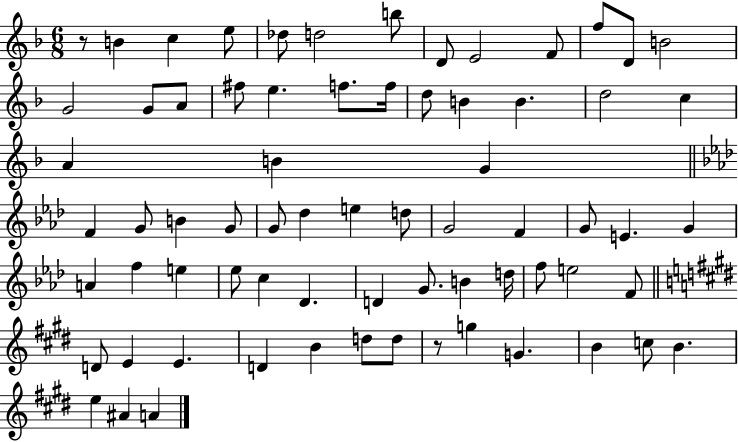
R/e B4/q C5/q E5/e Db5/e D5/h B5/e D4/e E4/h F4/e F5/e D4/e B4/h G4/h G4/e A4/e F#5/e E5/q. F5/e. F5/s D5/e B4/q B4/q. D5/h C5/q A4/q B4/q G4/q F4/q G4/e B4/q G4/e G4/e Db5/q E5/q D5/e G4/h F4/q G4/e E4/q. G4/q A4/q F5/q E5/q Eb5/e C5/q Db4/q. D4/q G4/e. B4/q D5/s F5/e E5/h F4/e D4/e E4/q E4/q. D4/q B4/q D5/e D5/e R/e G5/q G4/q. B4/q C5/e B4/q. E5/q A#4/q A4/q